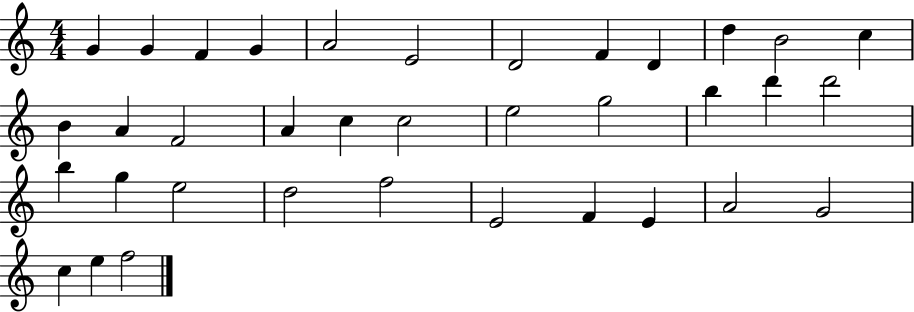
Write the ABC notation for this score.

X:1
T:
M:4/4
L:1/8
K:C
G2 G2 F2 G2 | A4 E4 | D4 F2 D2 | d2 B4 c2 |
B2 A2 F4 | A2 c2 c4 | e4 g4 | b2 d'2 d'4 |
b2 g2 e4 | d4 f4 | E4 F2 E2 | A4 G4 |
c2 e2 f4 |]